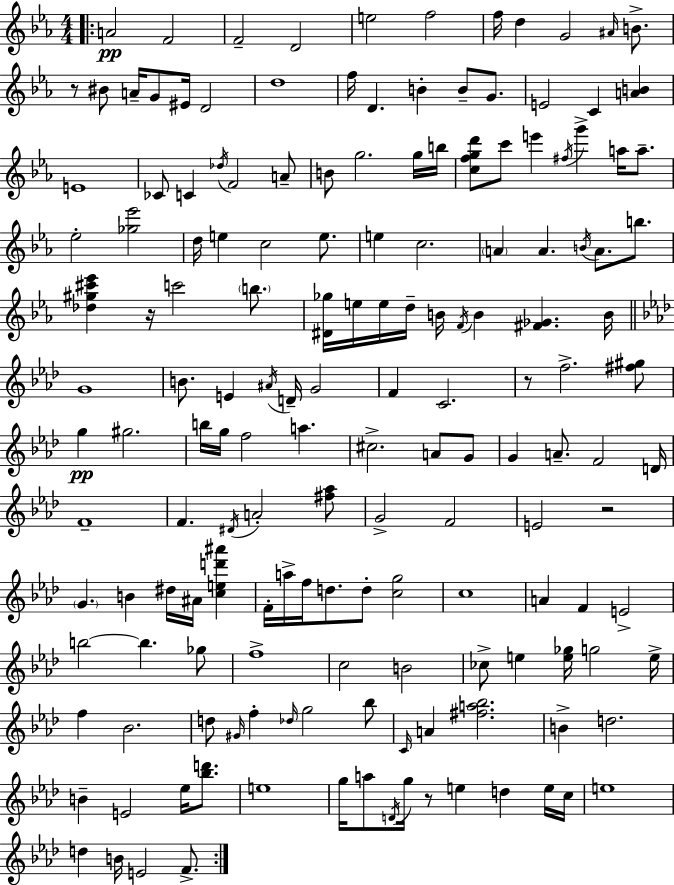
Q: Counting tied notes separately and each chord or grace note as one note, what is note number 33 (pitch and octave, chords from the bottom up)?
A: G5